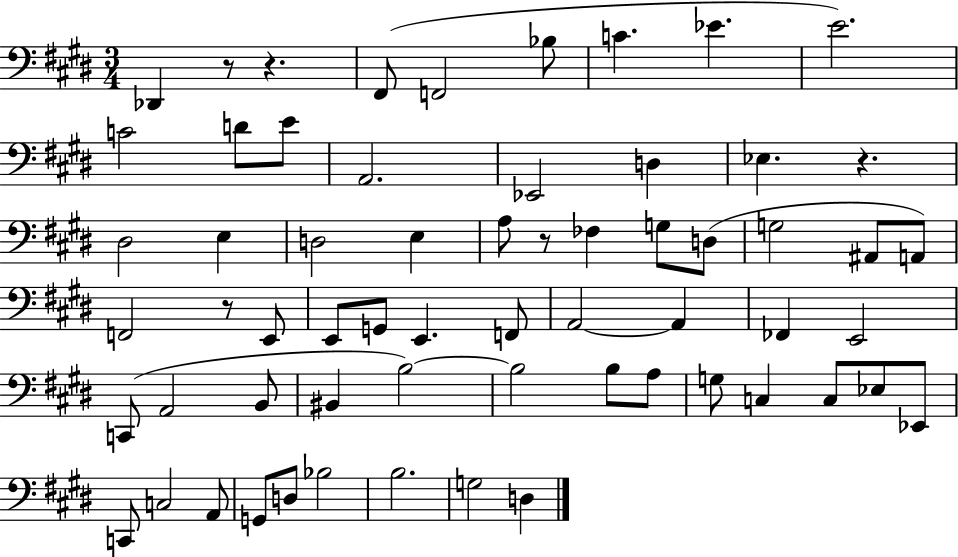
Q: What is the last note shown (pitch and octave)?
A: D3